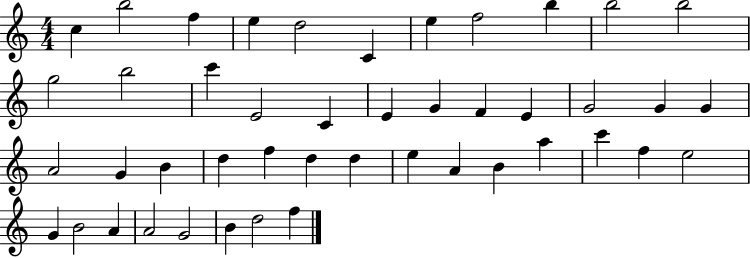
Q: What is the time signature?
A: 4/4